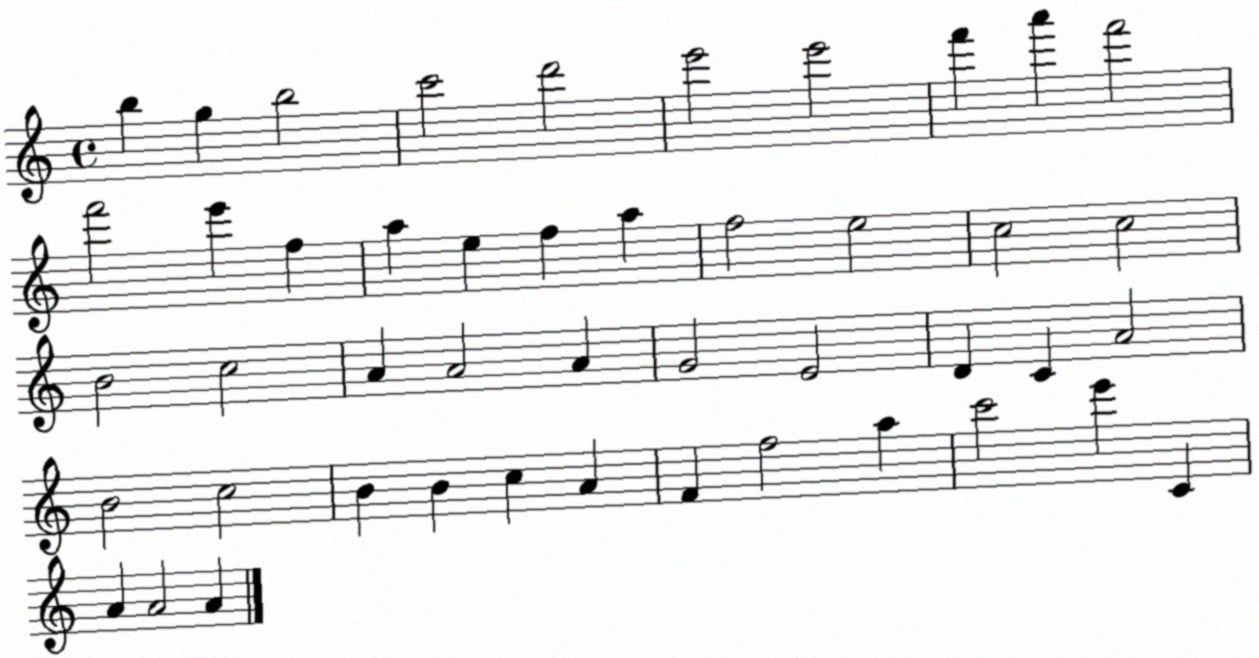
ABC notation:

X:1
T:
M:C
L:1/8
K:C
b2 g2 b4 | c'4 d'4 | e'4 e'4 | f'2 a'2 f'4 |
f'4 e'2 f2 | a2 e2 f2 a2 | f4 e4 | c4 c4 |
B4 c4 | A2 A4 A2 | G4 E4 | D2 C2 A4 |
B4 c4 | B2 B2 c2 A2 | F2 f4 a2 | c'4 e'2 C2 |
A2 A4 A2 |]